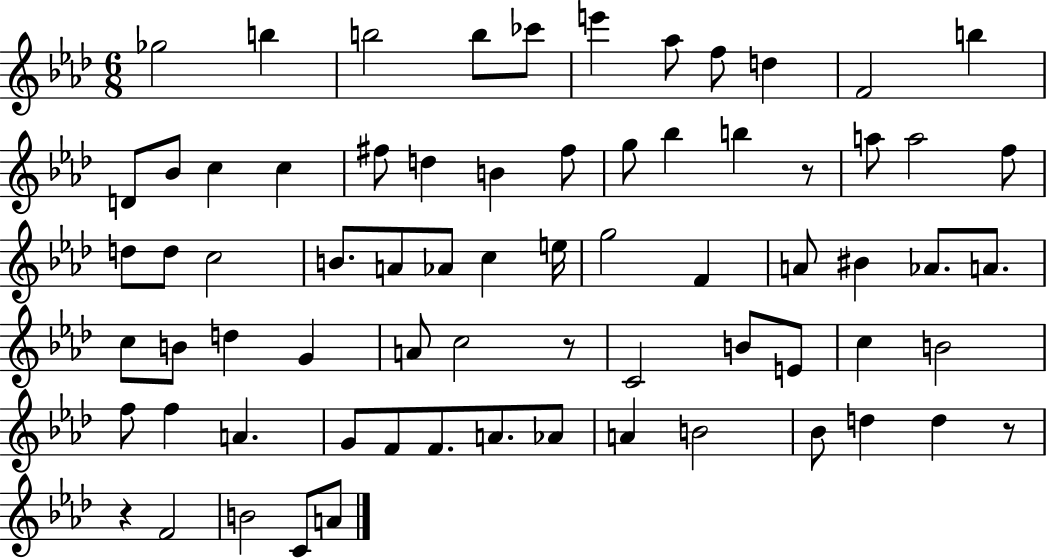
Gb5/h B5/q B5/h B5/e Cb6/e E6/q Ab5/e F5/e D5/q F4/h B5/q D4/e Bb4/e C5/q C5/q F#5/e D5/q B4/q F#5/e G5/e Bb5/q B5/q R/e A5/e A5/h F5/e D5/e D5/e C5/h B4/e. A4/e Ab4/e C5/q E5/s G5/h F4/q A4/e B#4/q Ab4/e. A4/e. C5/e B4/e D5/q G4/q A4/e C5/h R/e C4/h B4/e E4/e C5/q B4/h F5/e F5/q A4/q. G4/e F4/e F4/e. A4/e. Ab4/e A4/q B4/h Bb4/e D5/q D5/q R/e R/q F4/h B4/h C4/e A4/e